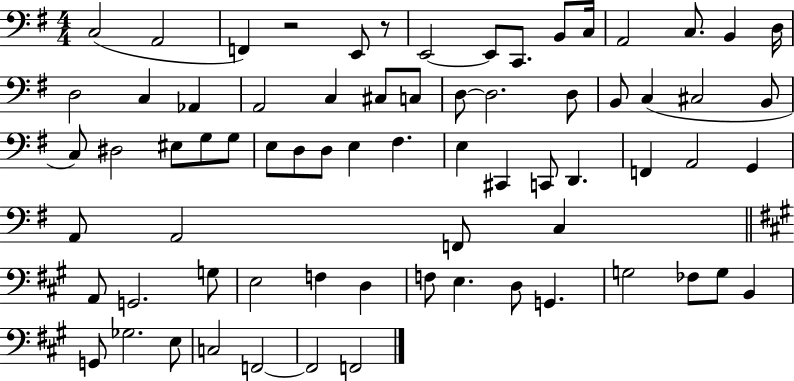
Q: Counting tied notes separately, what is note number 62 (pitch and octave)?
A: B2